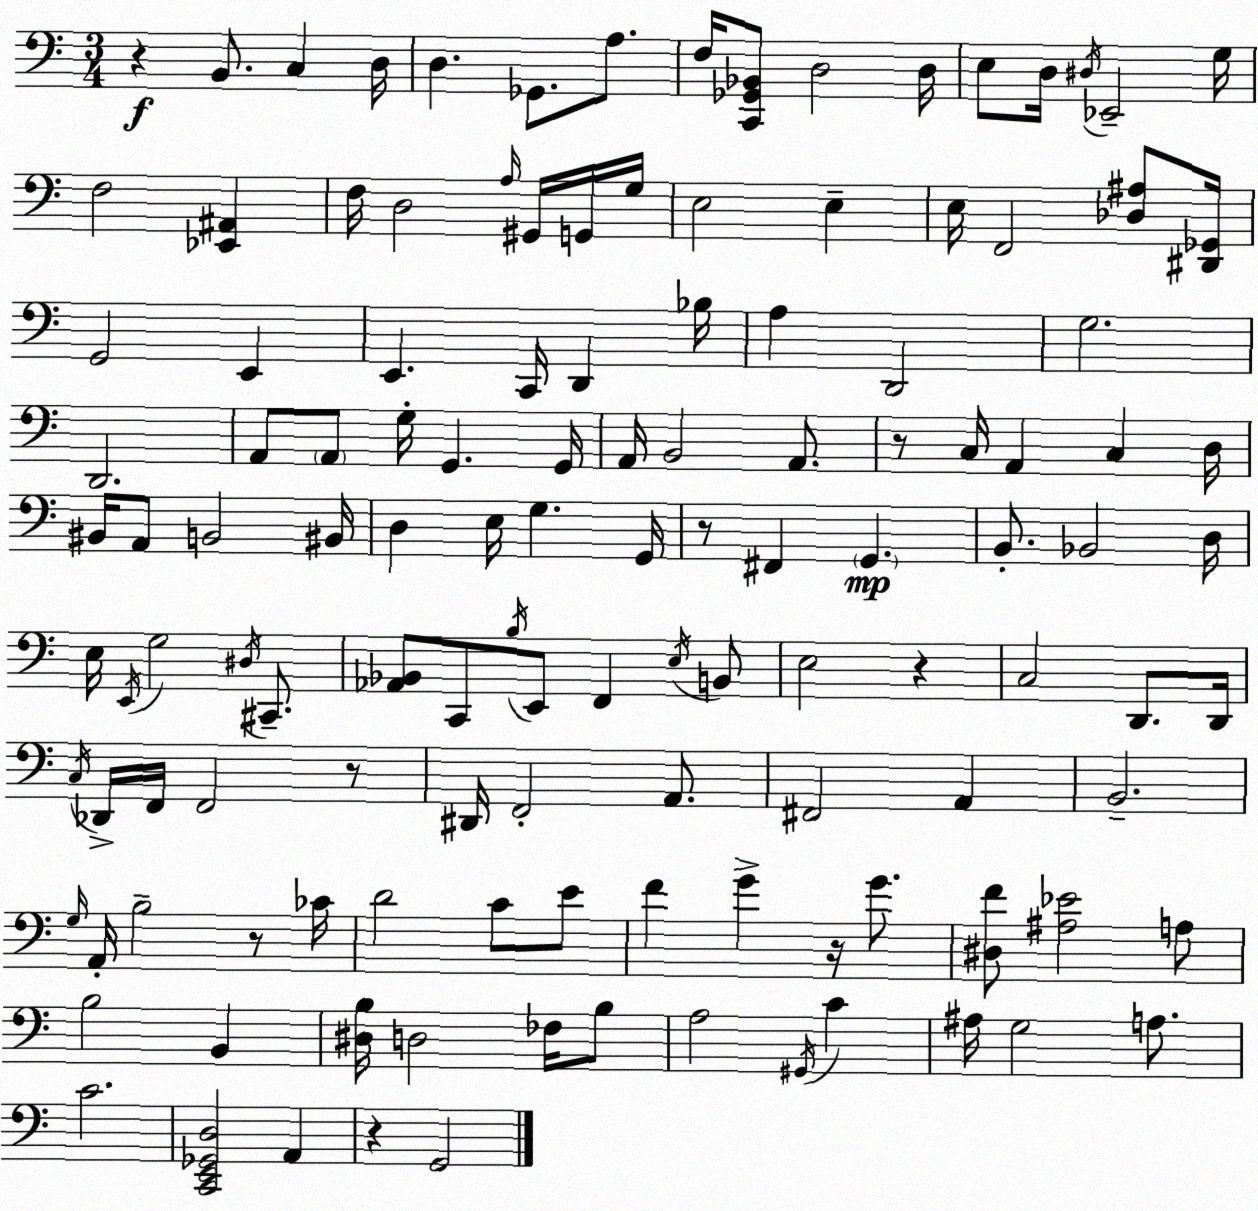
X:1
T:
M:3/4
L:1/8
K:C clef=bass
!f!z2 B,,3/2 C,2 D,/2 | D,3 _G,,3/2 A,3/2 | F,/2 [C,,_G,,_B,,] D,4 D,/2 | E, D,/2 {/^D,/2} !tenuto!_E,,4 G,/2 |
F,4 [_E,,^A,,]2 | F,/2 D,4 {A,/2} ^G,,/2 =G,,/2 =G,/2 | E,4 !tenuto!E,2 | E,/2 F,,4 [_D,^A,] [^D,,_G,,]/2 |
G,,4 E,,2 | E,,3 C,,/2 D,,2 _B,/2 | A,2 D,,4 | G,6 |
D,,6 | A,, A,, .G,/2 G,,3 G,,/2 | A,,/2 B,,4 A,,3/2 | z C,/2 A,,2 C,2 D,/2 |
^B,,/2 A,, =B,,4 ^B,,/2 | D,2 E,/2 G,3 G,,/2 | z ^F,,2 !mp!G,,3 | .B,,3/2 _B,,4 D,/2 |
E,/2 {/E,,/2} G,4 {/^D,/2} !tenuto!^C,,3/2 | [_A,,_B,,] C,, {/=B,/2} E,, F,,2 {/E,/2} =B,, | E,4 z2 | C,4 D,,3/2 D,,/2 |
{/C,/2} !accent!_D,,/2 F,,/2 F,,4 z | ^D,,/2 .F,,4 A,,3/2 | ^F,,4 A,,2 | !tenuto!B,,6 |
{G,/2} .A,,/2 !tenuto!B,4 z _C/2 | D4 C E | F2 !accent!G2 z/2 G3/2 | [^D,F] [^A,_E]4 =A, |
B,4 B,,2 | [^D,B,]/2 =D,4 _F,/2 B, | A,4 {/^G,,/2} C2 | ^A,/2 G,4 =A,3/2 |
C6 | [C,,E,,_G,,D,]4 A,,2 | z2 G,,4 |]